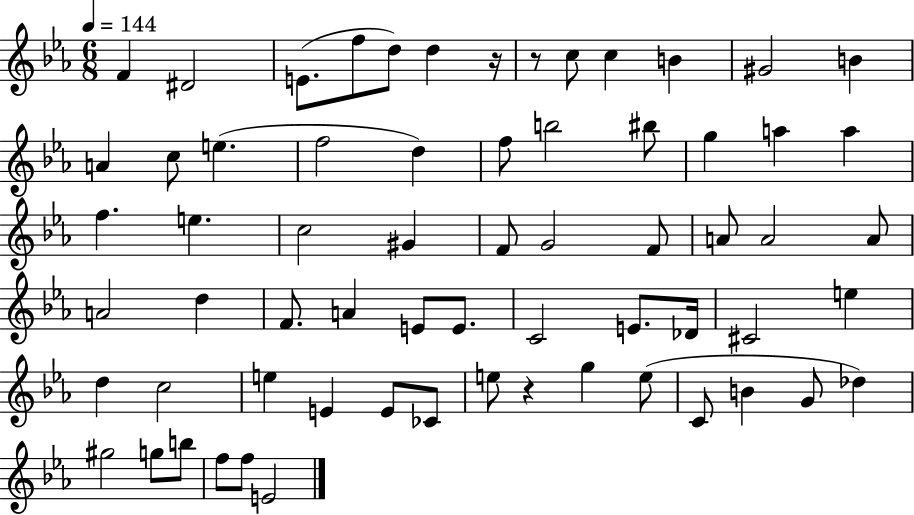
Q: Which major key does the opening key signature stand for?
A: Eb major